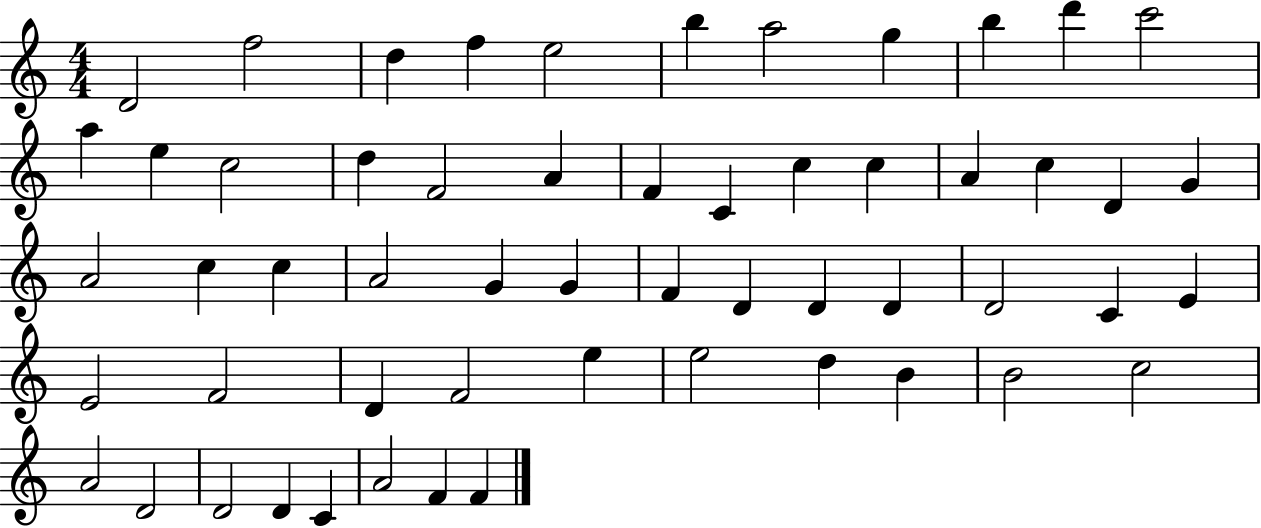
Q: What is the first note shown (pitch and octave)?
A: D4